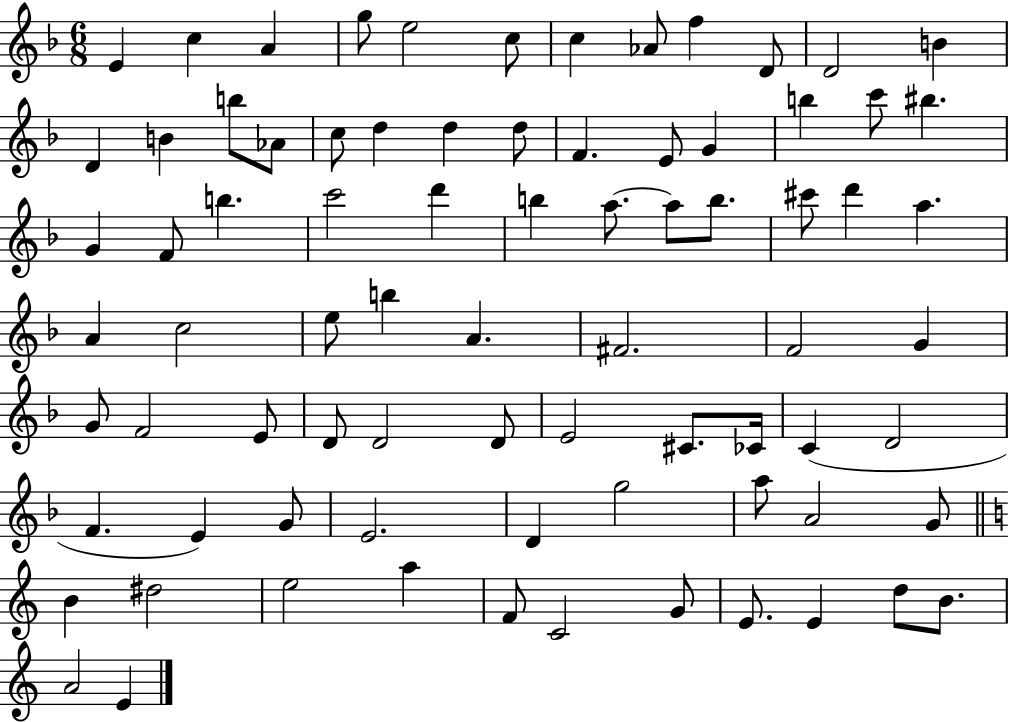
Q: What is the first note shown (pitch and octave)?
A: E4